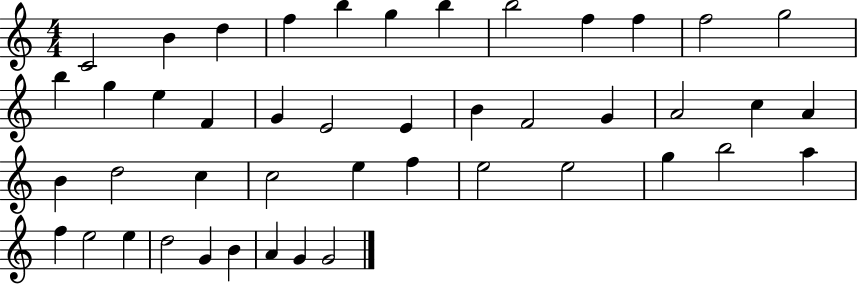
C4/h B4/q D5/q F5/q B5/q G5/q B5/q B5/h F5/q F5/q F5/h G5/h B5/q G5/q E5/q F4/q G4/q E4/h E4/q B4/q F4/h G4/q A4/h C5/q A4/q B4/q D5/h C5/q C5/h E5/q F5/q E5/h E5/h G5/q B5/h A5/q F5/q E5/h E5/q D5/h G4/q B4/q A4/q G4/q G4/h